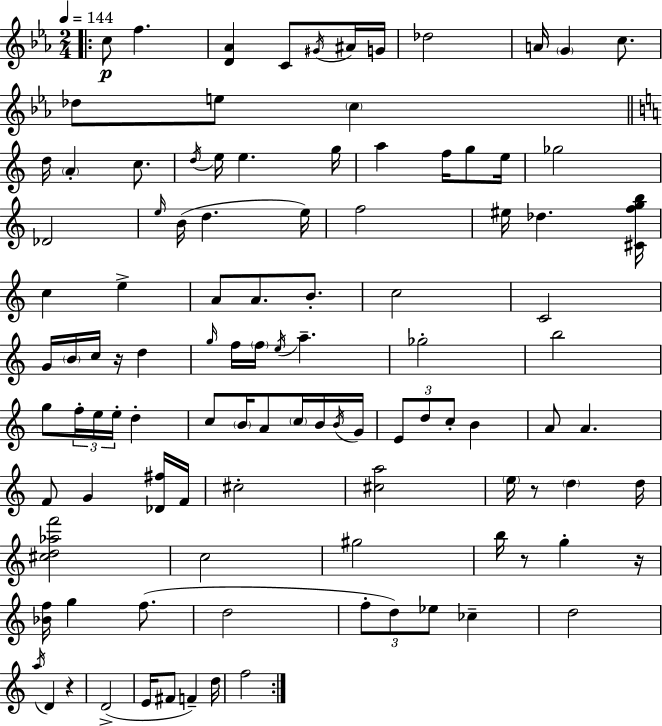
C5/e F5/q. [D4,Ab4]/q C4/e {G#4/s} A#4/s G4/s Db5/h A4/s G4/q C5/e. Db5/e E5/e C5/q D5/s A4/q C5/e. {D5/s} E5/s E5/q. G5/s A5/q F5/s G5/e E5/s Gb5/h Db4/h {E5/s} B4/s D5/q. E5/s F5/h E#5/s Db5/q. [C#4,F5,G5,B5]/s C5/q E5/q A4/e A4/e. B4/e. C5/h C4/h G4/s B4/s C5/s R/s D5/q {G5/s} F5/s F5/s {E5/s} A5/q. Gb5/h B5/h G5/e 3(F5/s E5/s E5/s) D5/q C5/e B4/s A4/e C5/s B4/s {B4/s} G4/s 3(E4/e D5/e C5/e) B4/q A4/e A4/q. F4/e G4/q [Db4,F#5]/s F4/s C#5/h [C#5,A5]/h E5/s R/e D5/q D5/s [C#5,D5,Ab5,F6]/h C5/h G#5/h B5/s R/e G5/q R/s [Bb4,F5]/s G5/q F5/e. D5/h 3(F5/e D5/e Eb5/e) Cb5/q D5/h {A5/s} D4/q R/q D4/h E4/s F#4/e F4/q D5/s F5/h